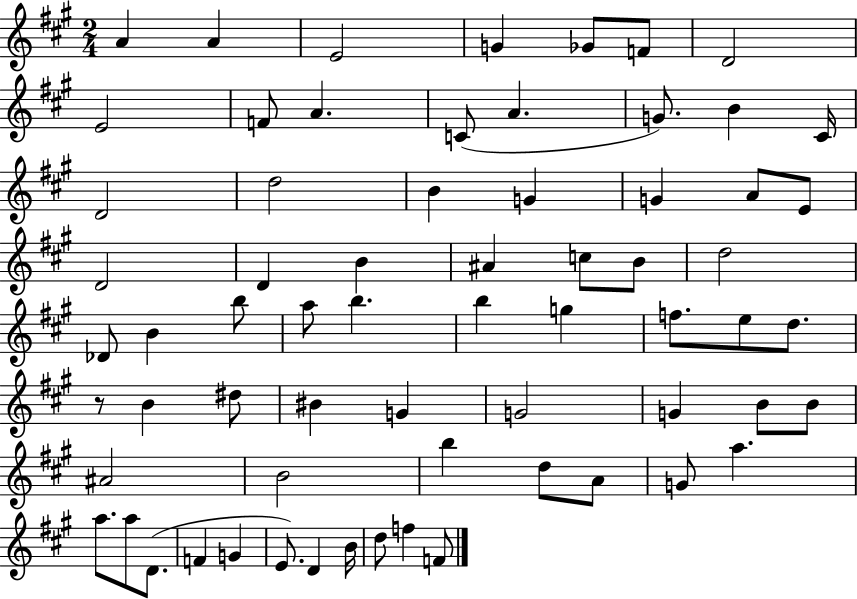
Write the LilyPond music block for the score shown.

{
  \clef treble
  \numericTimeSignature
  \time 2/4
  \key a \major
  a'4 a'4 | e'2 | g'4 ges'8 f'8 | d'2 | \break e'2 | f'8 a'4. | c'8( a'4. | g'8.) b'4 cis'16 | \break d'2 | d''2 | b'4 g'4 | g'4 a'8 e'8 | \break d'2 | d'4 b'4 | ais'4 c''8 b'8 | d''2 | \break des'8 b'4 b''8 | a''8 b''4. | b''4 g''4 | f''8. e''8 d''8. | \break r8 b'4 dis''8 | bis'4 g'4 | g'2 | g'4 b'8 b'8 | \break ais'2 | b'2 | b''4 d''8 a'8 | g'8 a''4. | \break a''8. a''8 d'8.( | f'4 g'4 | e'8.) d'4 b'16 | d''8 f''4 f'8 | \break \bar "|."
}